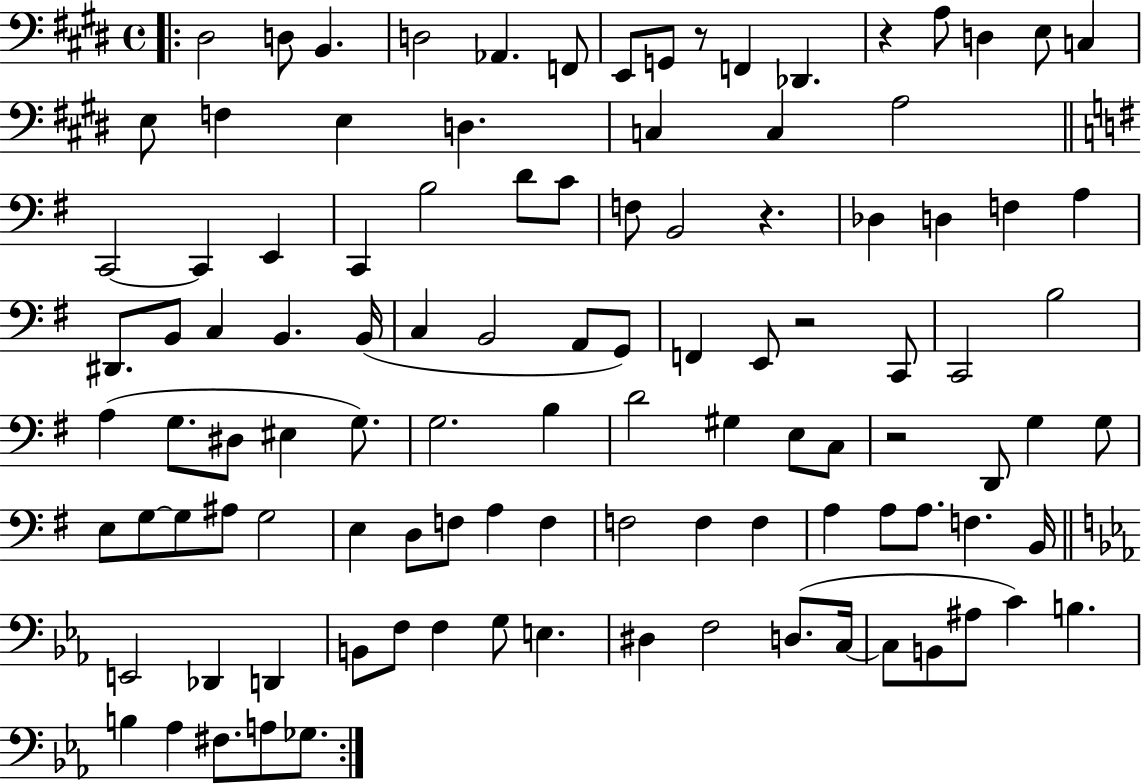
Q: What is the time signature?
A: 4/4